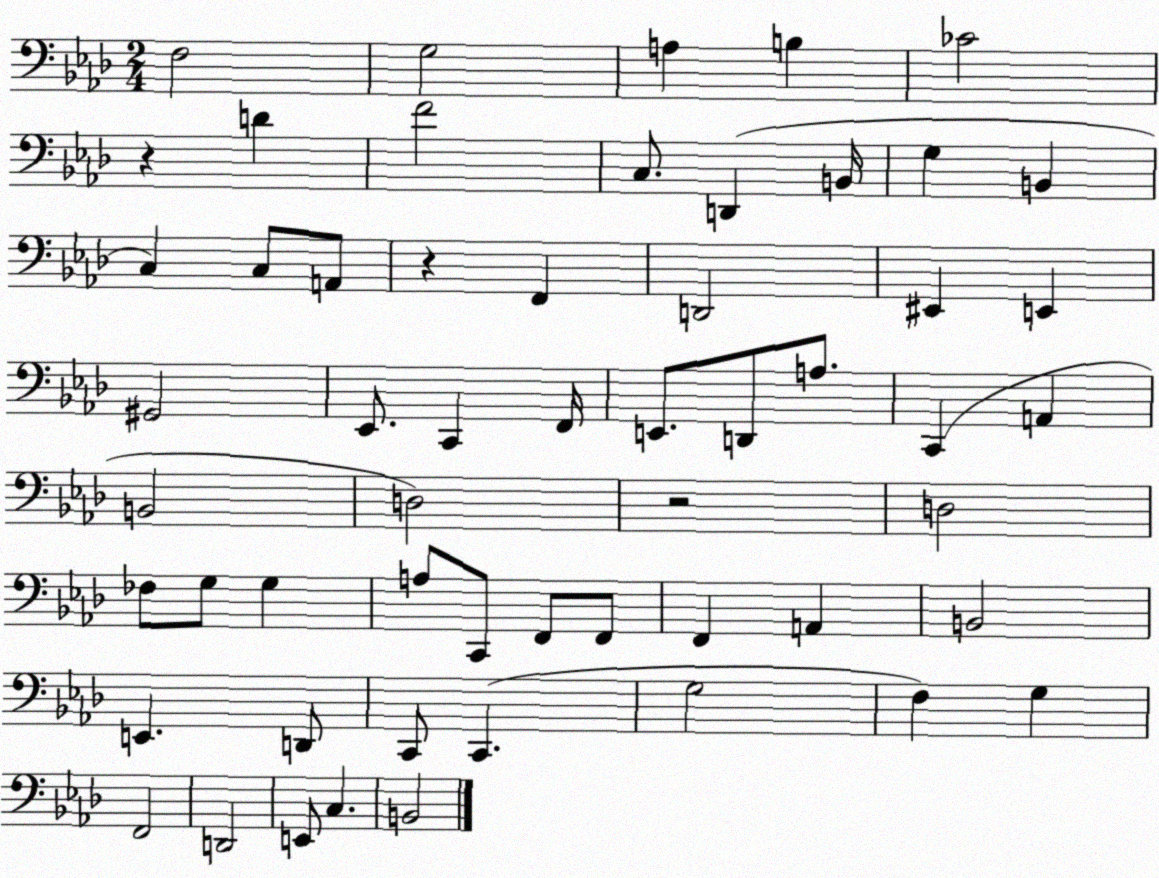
X:1
T:
M:2/4
L:1/8
K:Ab clef=bass
F,4 | G,4 | =A,2 =B,2 | _C4 |
z2 =D2 | F4 | C,3/2 (=D,,2 =B,,/2 | G,2 =B,,2 |
C,2) C, =A,, | z2 F,,2 | =D,,4 | ^E,,2 =E,,2 |
^G,,4 | E,,3/2 C,,2 F,,/2 | =E,,3/2 =D,, =A,3/2 | (C,,2 =A,,2 |
=B,,4 | =D,4) | z4 | =D,4 |
_F, G, G,2 | =A, C,, F,, F,, | F,,2 =A,,2 | =B,,4 |
=E,,3 =D,, | C,, (C,,3 | G,4 | F,2) G,2 |
F,,4 | =D,,4 | =E,, C,3 | =B,,4 |]